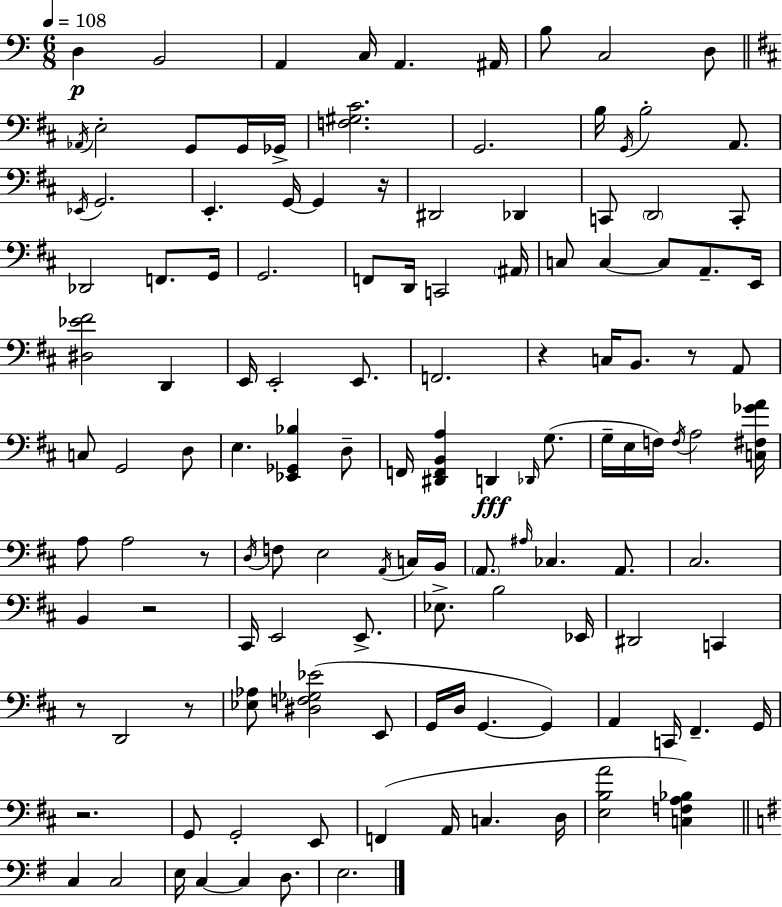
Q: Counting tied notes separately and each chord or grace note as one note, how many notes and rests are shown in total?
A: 127